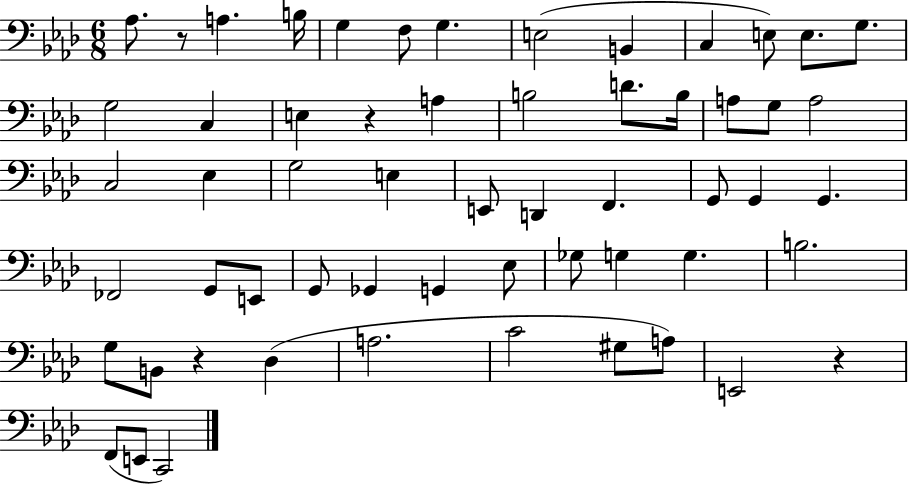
{
  \clef bass
  \numericTimeSignature
  \time 6/8
  \key aes \major
  aes8. r8 a4. b16 | g4 f8 g4. | e2( b,4 | c4 e8) e8. g8. | \break g2 c4 | e4 r4 a4 | b2 d'8. b16 | a8 g8 a2 | \break c2 ees4 | g2 e4 | e,8 d,4 f,4. | g,8 g,4 g,4. | \break fes,2 g,8 e,8 | g,8 ges,4 g,4 ees8 | ges8 g4 g4. | b2. | \break g8 b,8 r4 des4( | a2. | c'2 gis8 a8) | e,2 r4 | \break f,8( e,8 c,2) | \bar "|."
}